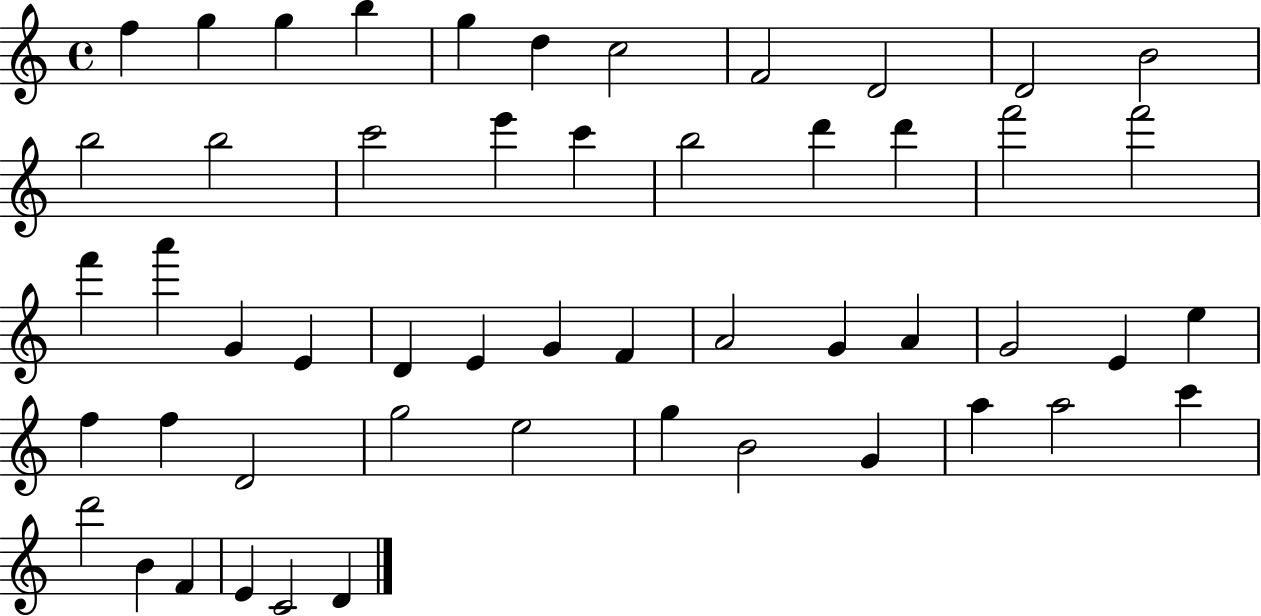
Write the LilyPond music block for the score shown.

{
  \clef treble
  \time 4/4
  \defaultTimeSignature
  \key c \major
  f''4 g''4 g''4 b''4 | g''4 d''4 c''2 | f'2 d'2 | d'2 b'2 | \break b''2 b''2 | c'''2 e'''4 c'''4 | b''2 d'''4 d'''4 | f'''2 f'''2 | \break f'''4 a'''4 g'4 e'4 | d'4 e'4 g'4 f'4 | a'2 g'4 a'4 | g'2 e'4 e''4 | \break f''4 f''4 d'2 | g''2 e''2 | g''4 b'2 g'4 | a''4 a''2 c'''4 | \break d'''2 b'4 f'4 | e'4 c'2 d'4 | \bar "|."
}